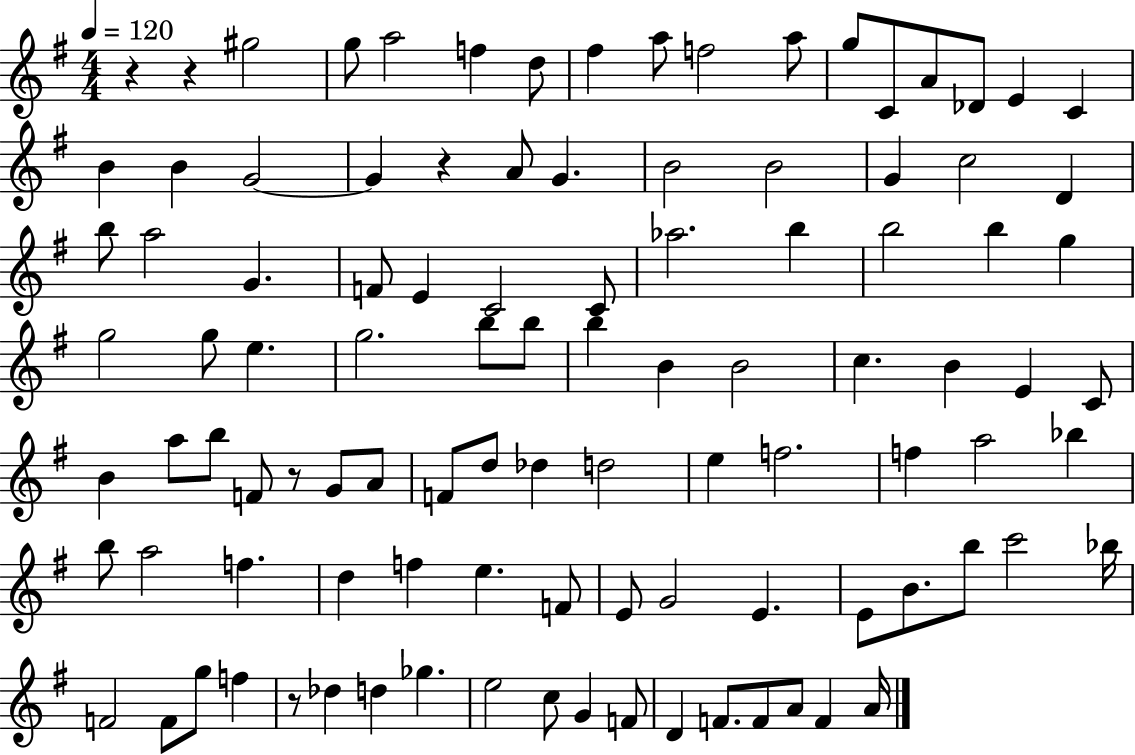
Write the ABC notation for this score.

X:1
T:
M:4/4
L:1/8
Q:1/4=120
K:G
z2 z2 ^g4 | g a4 =f2 d | f2 a =f4 a | g C A _D E2 C2 |
B2 B2 G4- | G2 z2 A G3 | B4 B4 | G2 c4 D2 |
b a4 G3 | =F E2 C4 C | _a6 b2 | b4 b2 g2 |
g4 g e3 | g6 b b | b2 B2 B4 | c3 B2 E2 C |
B2 a b =F z G A | =F d _d2 =d4 | e2 =f6 | =f2 a4 _b2 |
b a4 =f3 | d2 =f2 e3 =F | E G4 E3 | E B3/2 b c'4 _b/2 |
=F4 =F g =f2 | z _d2 =d2 _g3 | e4 c G2 =F | D2 =F3/2 =F A =F2 A/2 |]